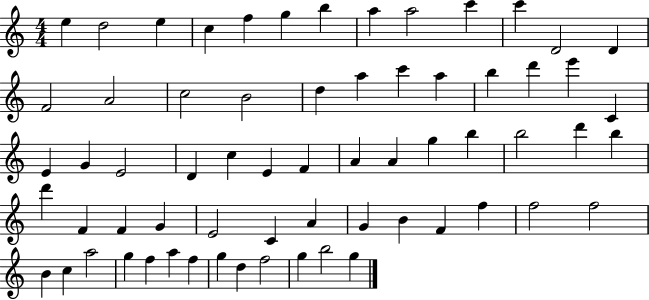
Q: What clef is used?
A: treble